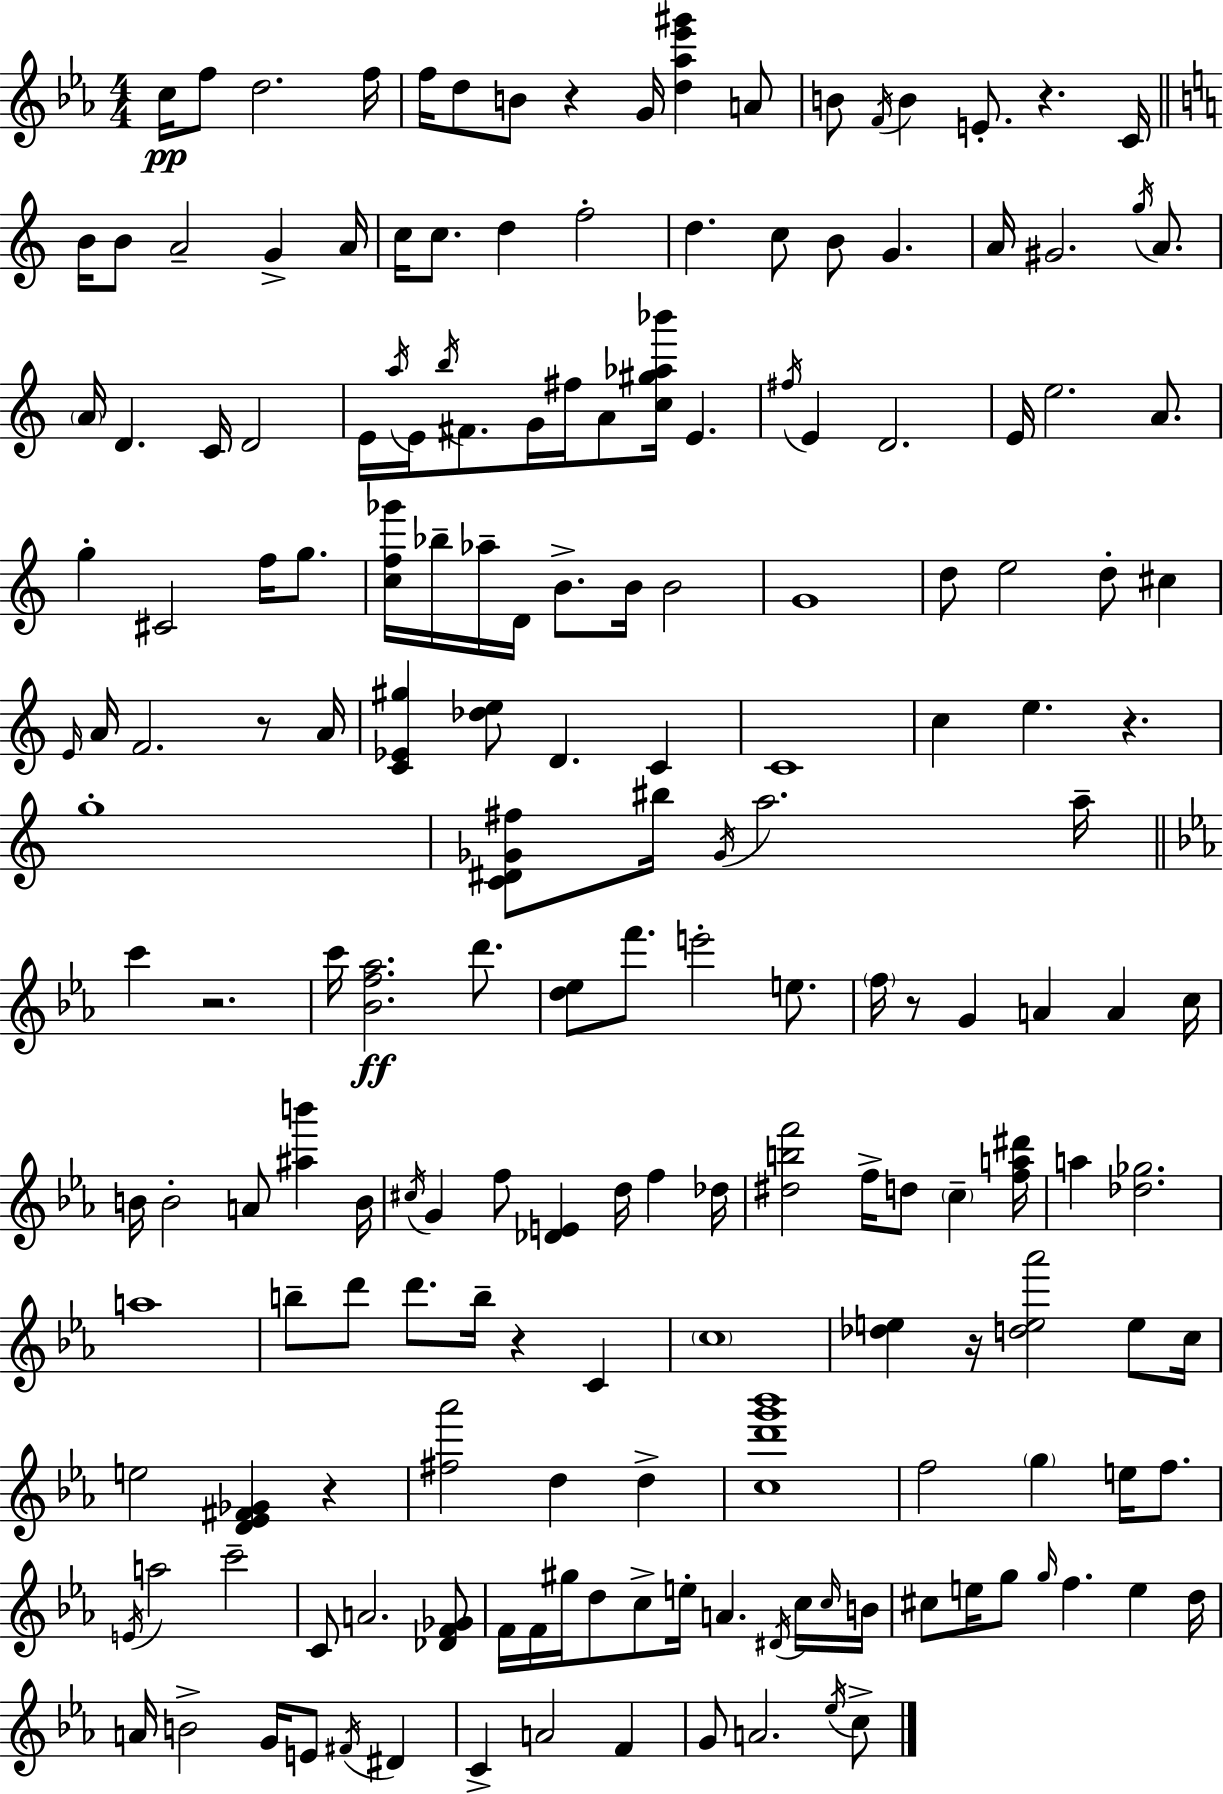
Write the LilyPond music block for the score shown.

{
  \clef treble
  \numericTimeSignature
  \time 4/4
  \key ees \major
  c''16\pp f''8 d''2. f''16 | f''16 d''8 b'8 r4 g'16 <d'' aes'' ees''' gis'''>4 a'8 | b'8 \acciaccatura { f'16 } b'4 e'8.-. r4. c'16 | \bar "||" \break \key a \minor b'16 b'8 a'2-- g'4-> a'16 | c''16 c''8. d''4 f''2-. | d''4. c''8 b'8 g'4. | a'16 gis'2. \acciaccatura { g''16 } a'8. | \break \parenthesize a'16 d'4. c'16 d'2 | e'16 \acciaccatura { a''16 } e'16 \acciaccatura { b''16 } fis'8. g'16 fis''16 a'8 <c'' gis'' aes'' bes'''>16 e'4. | \acciaccatura { fis''16 } e'4 d'2. | e'16 e''2. a'8. | \break g''4-. cis'2 f''16 g''8. | <c'' f'' ges'''>16 bes''16-- aes''16-- d'16 b'8.-> b'16 b'2 | g'1 | d''8 e''2 d''8-. cis''4 | \break \grace { e'16 } a'16 f'2. r8 a'16 | <c' ees' gis''>4 <des'' e''>8 d'4. c'4 | c'1 | c''4 e''4. r4. | \break g''1-. | <c' dis' ges' fis''>8 bis''16 \acciaccatura { ges'16 } a''2. a''16-- | \bar "||" \break \key ees \major c'''4 r2. | c'''16 <bes' f'' aes''>2.\ff d'''8. | <d'' ees''>8 f'''8. e'''2-. e''8. | \parenthesize f''16 r8 g'4 a'4 a'4 c''16 | \break b'16 b'2-. a'8 <ais'' b'''>4 b'16 | \acciaccatura { cis''16 } g'4 f''8 <des' e'>4 d''16 f''4 des''16 | <dis'' b'' f'''>2 f''16-> d''8 \parenthesize c''4-- <f'' a'' dis'''>16 | a''4 <des'' ges''>2. | \break a''1 | b''8-- d'''8 d'''8. b''16-- r4 c'4 | \parenthesize c''1 | <des'' e''>4 r16 <d'' e'' aes'''>2 e''8 c''16 | \break e''2 <d' ees' fis' ges'>4 r4 | <fis'' aes'''>2 d''4 d''4-> | <c'' d''' g''' bes'''>1 | f''2 \parenthesize g''4 e''16 f''8. | \break \acciaccatura { e'16 } a''2 c'''2-- | c'8 a'2. <des' f' ges'>8 | f'16 f'16 gis''16 d''8 c''8-> e''16-. a'4. \acciaccatura { dis'16 } c''16 \grace { c''16 } b'16 | cis''8 e''16 g''8 \grace { g''16 } f''4. e''4 d''16 | \break a'16 b'2-> g'16 e'8 \acciaccatura { fis'16 } dis'4 | c'4-> a'2 f'4 | g'8 a'2. \acciaccatura { ees''16 } c''8-> | \bar "|."
}